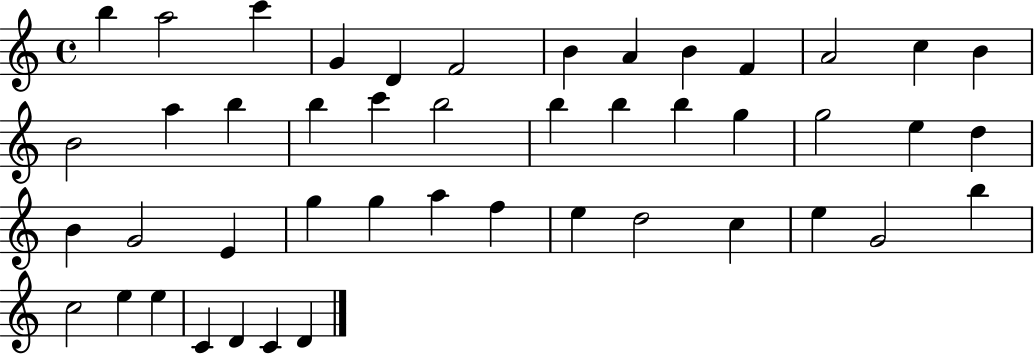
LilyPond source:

{
  \clef treble
  \time 4/4
  \defaultTimeSignature
  \key c \major
  b''4 a''2 c'''4 | g'4 d'4 f'2 | b'4 a'4 b'4 f'4 | a'2 c''4 b'4 | \break b'2 a''4 b''4 | b''4 c'''4 b''2 | b''4 b''4 b''4 g''4 | g''2 e''4 d''4 | \break b'4 g'2 e'4 | g''4 g''4 a''4 f''4 | e''4 d''2 c''4 | e''4 g'2 b''4 | \break c''2 e''4 e''4 | c'4 d'4 c'4 d'4 | \bar "|."
}